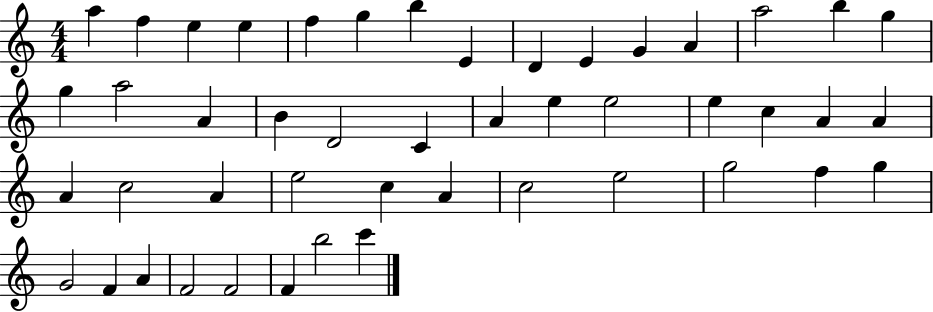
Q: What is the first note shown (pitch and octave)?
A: A5